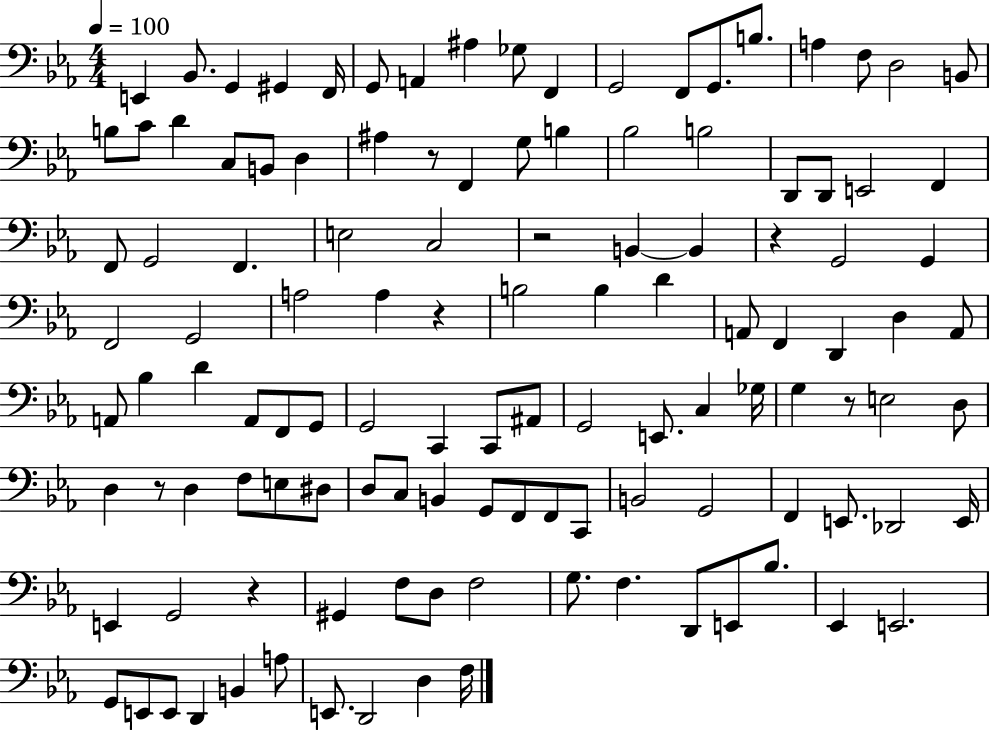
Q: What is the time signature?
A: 4/4